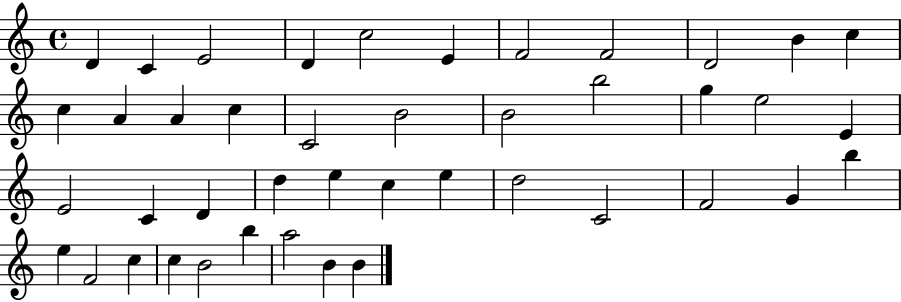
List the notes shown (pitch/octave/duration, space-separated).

D4/q C4/q E4/h D4/q C5/h E4/q F4/h F4/h D4/h B4/q C5/q C5/q A4/q A4/q C5/q C4/h B4/h B4/h B5/h G5/q E5/h E4/q E4/h C4/q D4/q D5/q E5/q C5/q E5/q D5/h C4/h F4/h G4/q B5/q E5/q F4/h C5/q C5/q B4/h B5/q A5/h B4/q B4/q